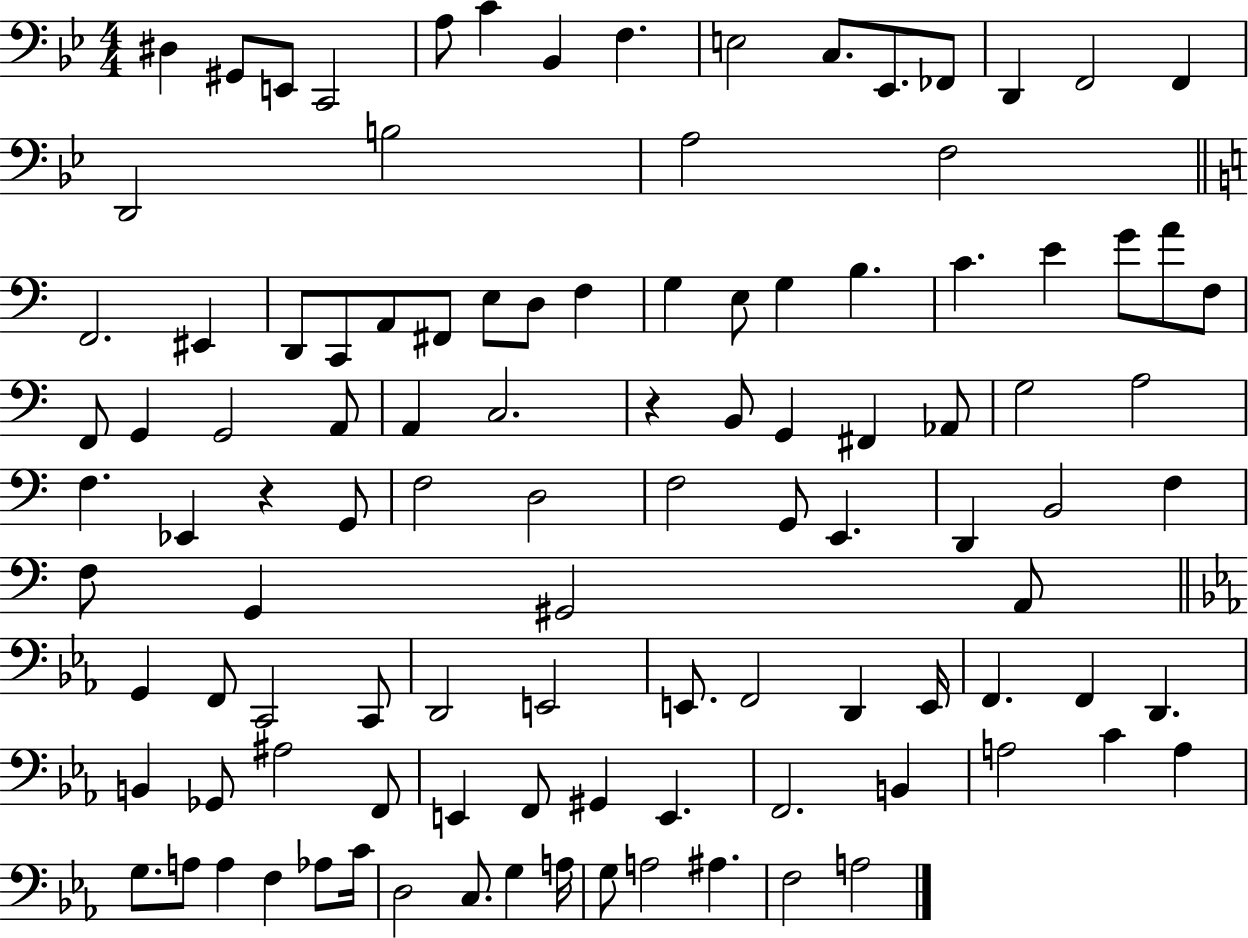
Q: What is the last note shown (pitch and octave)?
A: A3